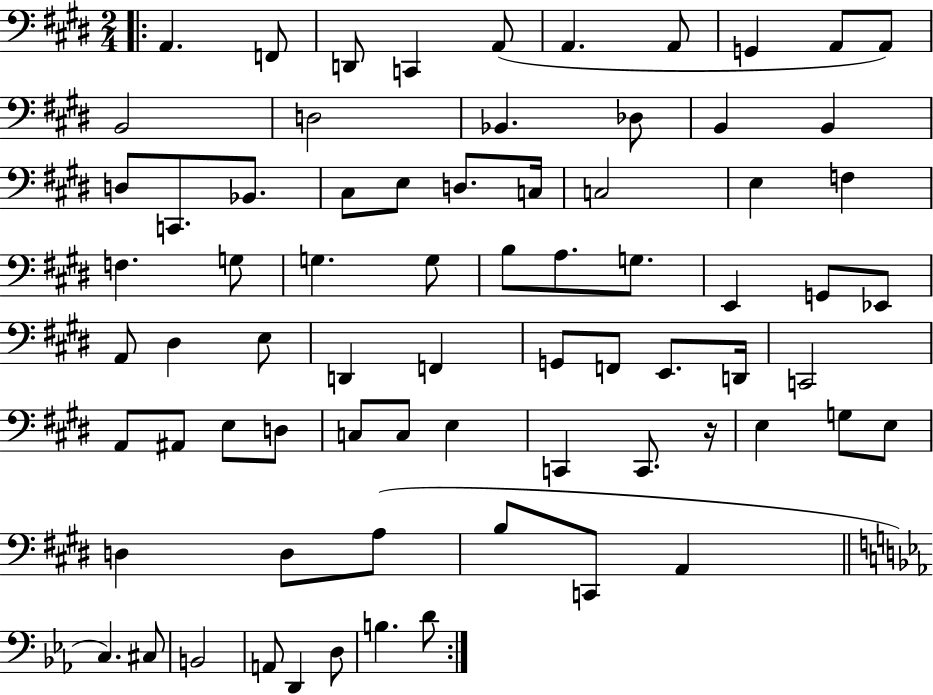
{
  \clef bass
  \numericTimeSignature
  \time 2/4
  \key e \major
  \repeat volta 2 { \bar ".|:" a,4. f,8 | d,8 c,4 a,8( | a,4. a,8 | g,4 a,8 a,8) | \break b,2 | d2 | bes,4. des8 | b,4 b,4 | \break d8 c,8. bes,8. | cis8 e8 d8. c16 | c2 | e4 f4 | \break f4. g8 | g4. g8 | b8 a8. g8. | e,4 g,8 ees,8 | \break a,8 dis4 e8 | d,4 f,4 | g,8 f,8 e,8. d,16 | c,2 | \break a,8 ais,8 e8 d8 | c8 c8 e4 | c,4 c,8. r16 | e4 g8 e8 | \break d4 d8 a8( | b8 c,8 a,4 | \bar "||" \break \key ees \major c4.) cis8 | b,2 | a,8 d,4 d8 | b4. d'8 | \break }
}